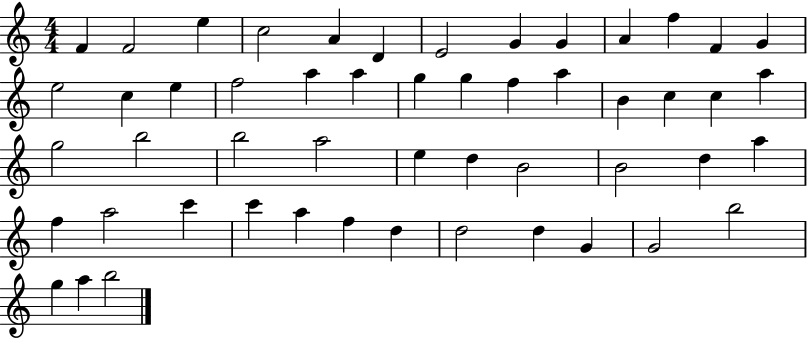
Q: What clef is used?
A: treble